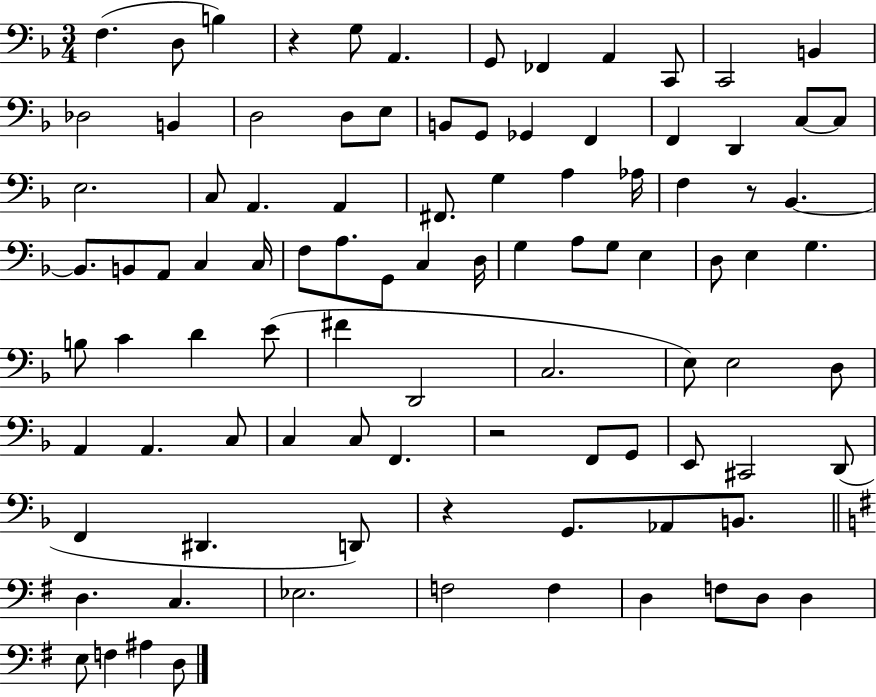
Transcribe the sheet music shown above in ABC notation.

X:1
T:
M:3/4
L:1/8
K:F clef=bass
(F,3 D, =B,2) | z2 G, A,,3 | G,, _F,,2 A,,2 C,, | C,,4 =B,,2 |
_D,4 =B,,2 | D,4 D, E, | =B,, G,, _G,,2 F,,2 | F,,2 D,,2 C,- C, |
E,6 | C, A,,3 A,,2 | ^F,,3/2 G,2 A,2 _A,/2 | F,2 z B,,3- |
B,,3/2 =B,, A,, C,2 C,/2 | F, A,3/2 G,, C,2 D,/2 | G,2 A, G, E,2 | D, E,2 G,3 |
=B, C2 D2 (E | ^F2 D,,4 | C,6 | E,) E,4 D, |
A,,2 A,,3 C, | C,2 C, F,,3 | z4 F,, G,, | E,, ^C,,4 (D,, |
F,,2 ^D,,3 =D,,) | z2 G,,3/2 _A,, =B,,3/2 ||
K:G clef=bass
D,3 C,3 | _E,6 | =F,4 =F,2 | D,2 =F, D, D,2 |
E, =F,2 ^A,2 D, |]